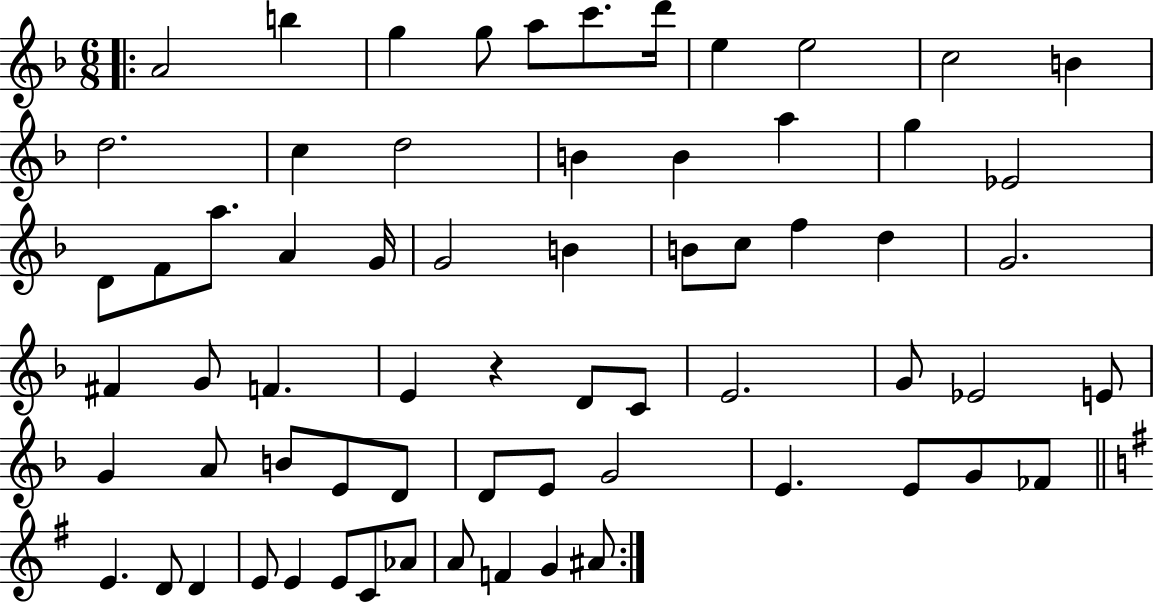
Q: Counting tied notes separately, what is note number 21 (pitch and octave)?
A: F4